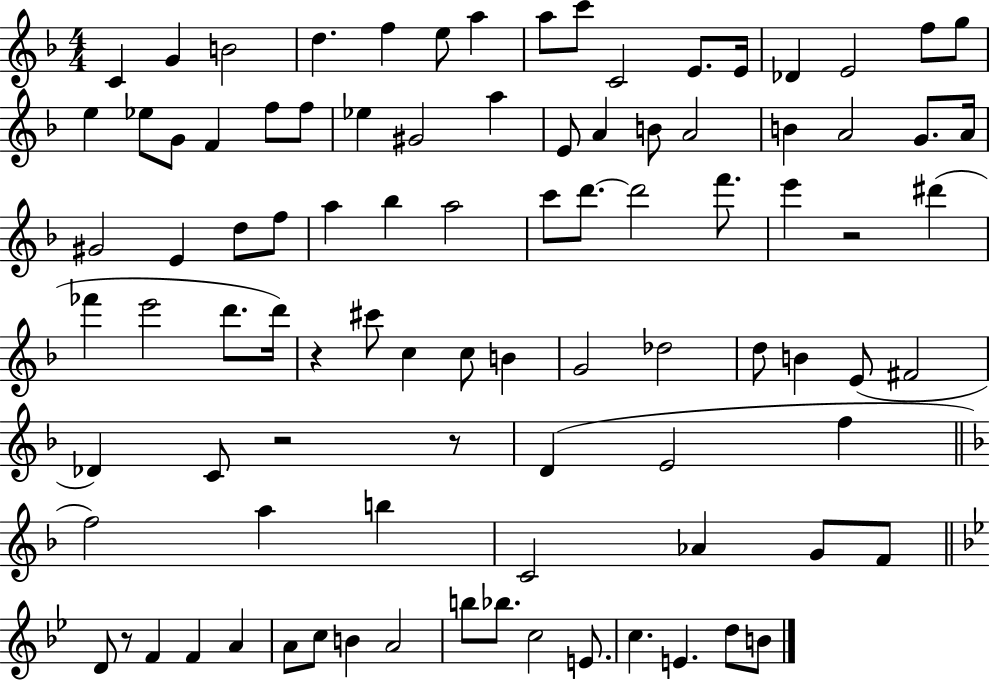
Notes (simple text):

C4/q G4/q B4/h D5/q. F5/q E5/e A5/q A5/e C6/e C4/h E4/e. E4/s Db4/q E4/h F5/e G5/e E5/q Eb5/e G4/e F4/q F5/e F5/e Eb5/q G#4/h A5/q E4/e A4/q B4/e A4/h B4/q A4/h G4/e. A4/s G#4/h E4/q D5/e F5/e A5/q Bb5/q A5/h C6/e D6/e. D6/h F6/e. E6/q R/h D#6/q Fb6/q E6/h D6/e. D6/s R/q C#6/e C5/q C5/e B4/q G4/h Db5/h D5/e B4/q E4/e F#4/h Db4/q C4/e R/h R/e D4/q E4/h F5/q F5/h A5/q B5/q C4/h Ab4/q G4/e F4/e D4/e R/e F4/q F4/q A4/q A4/e C5/e B4/q A4/h B5/e Bb5/e. C5/h E4/e. C5/q. E4/q. D5/e B4/e